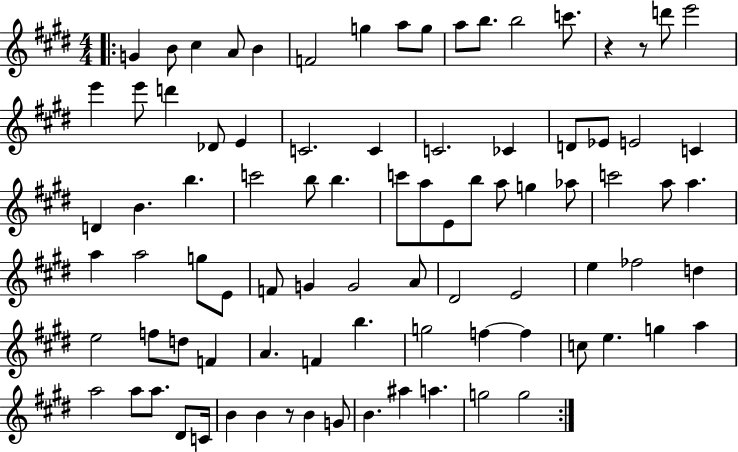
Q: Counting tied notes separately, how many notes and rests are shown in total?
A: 88